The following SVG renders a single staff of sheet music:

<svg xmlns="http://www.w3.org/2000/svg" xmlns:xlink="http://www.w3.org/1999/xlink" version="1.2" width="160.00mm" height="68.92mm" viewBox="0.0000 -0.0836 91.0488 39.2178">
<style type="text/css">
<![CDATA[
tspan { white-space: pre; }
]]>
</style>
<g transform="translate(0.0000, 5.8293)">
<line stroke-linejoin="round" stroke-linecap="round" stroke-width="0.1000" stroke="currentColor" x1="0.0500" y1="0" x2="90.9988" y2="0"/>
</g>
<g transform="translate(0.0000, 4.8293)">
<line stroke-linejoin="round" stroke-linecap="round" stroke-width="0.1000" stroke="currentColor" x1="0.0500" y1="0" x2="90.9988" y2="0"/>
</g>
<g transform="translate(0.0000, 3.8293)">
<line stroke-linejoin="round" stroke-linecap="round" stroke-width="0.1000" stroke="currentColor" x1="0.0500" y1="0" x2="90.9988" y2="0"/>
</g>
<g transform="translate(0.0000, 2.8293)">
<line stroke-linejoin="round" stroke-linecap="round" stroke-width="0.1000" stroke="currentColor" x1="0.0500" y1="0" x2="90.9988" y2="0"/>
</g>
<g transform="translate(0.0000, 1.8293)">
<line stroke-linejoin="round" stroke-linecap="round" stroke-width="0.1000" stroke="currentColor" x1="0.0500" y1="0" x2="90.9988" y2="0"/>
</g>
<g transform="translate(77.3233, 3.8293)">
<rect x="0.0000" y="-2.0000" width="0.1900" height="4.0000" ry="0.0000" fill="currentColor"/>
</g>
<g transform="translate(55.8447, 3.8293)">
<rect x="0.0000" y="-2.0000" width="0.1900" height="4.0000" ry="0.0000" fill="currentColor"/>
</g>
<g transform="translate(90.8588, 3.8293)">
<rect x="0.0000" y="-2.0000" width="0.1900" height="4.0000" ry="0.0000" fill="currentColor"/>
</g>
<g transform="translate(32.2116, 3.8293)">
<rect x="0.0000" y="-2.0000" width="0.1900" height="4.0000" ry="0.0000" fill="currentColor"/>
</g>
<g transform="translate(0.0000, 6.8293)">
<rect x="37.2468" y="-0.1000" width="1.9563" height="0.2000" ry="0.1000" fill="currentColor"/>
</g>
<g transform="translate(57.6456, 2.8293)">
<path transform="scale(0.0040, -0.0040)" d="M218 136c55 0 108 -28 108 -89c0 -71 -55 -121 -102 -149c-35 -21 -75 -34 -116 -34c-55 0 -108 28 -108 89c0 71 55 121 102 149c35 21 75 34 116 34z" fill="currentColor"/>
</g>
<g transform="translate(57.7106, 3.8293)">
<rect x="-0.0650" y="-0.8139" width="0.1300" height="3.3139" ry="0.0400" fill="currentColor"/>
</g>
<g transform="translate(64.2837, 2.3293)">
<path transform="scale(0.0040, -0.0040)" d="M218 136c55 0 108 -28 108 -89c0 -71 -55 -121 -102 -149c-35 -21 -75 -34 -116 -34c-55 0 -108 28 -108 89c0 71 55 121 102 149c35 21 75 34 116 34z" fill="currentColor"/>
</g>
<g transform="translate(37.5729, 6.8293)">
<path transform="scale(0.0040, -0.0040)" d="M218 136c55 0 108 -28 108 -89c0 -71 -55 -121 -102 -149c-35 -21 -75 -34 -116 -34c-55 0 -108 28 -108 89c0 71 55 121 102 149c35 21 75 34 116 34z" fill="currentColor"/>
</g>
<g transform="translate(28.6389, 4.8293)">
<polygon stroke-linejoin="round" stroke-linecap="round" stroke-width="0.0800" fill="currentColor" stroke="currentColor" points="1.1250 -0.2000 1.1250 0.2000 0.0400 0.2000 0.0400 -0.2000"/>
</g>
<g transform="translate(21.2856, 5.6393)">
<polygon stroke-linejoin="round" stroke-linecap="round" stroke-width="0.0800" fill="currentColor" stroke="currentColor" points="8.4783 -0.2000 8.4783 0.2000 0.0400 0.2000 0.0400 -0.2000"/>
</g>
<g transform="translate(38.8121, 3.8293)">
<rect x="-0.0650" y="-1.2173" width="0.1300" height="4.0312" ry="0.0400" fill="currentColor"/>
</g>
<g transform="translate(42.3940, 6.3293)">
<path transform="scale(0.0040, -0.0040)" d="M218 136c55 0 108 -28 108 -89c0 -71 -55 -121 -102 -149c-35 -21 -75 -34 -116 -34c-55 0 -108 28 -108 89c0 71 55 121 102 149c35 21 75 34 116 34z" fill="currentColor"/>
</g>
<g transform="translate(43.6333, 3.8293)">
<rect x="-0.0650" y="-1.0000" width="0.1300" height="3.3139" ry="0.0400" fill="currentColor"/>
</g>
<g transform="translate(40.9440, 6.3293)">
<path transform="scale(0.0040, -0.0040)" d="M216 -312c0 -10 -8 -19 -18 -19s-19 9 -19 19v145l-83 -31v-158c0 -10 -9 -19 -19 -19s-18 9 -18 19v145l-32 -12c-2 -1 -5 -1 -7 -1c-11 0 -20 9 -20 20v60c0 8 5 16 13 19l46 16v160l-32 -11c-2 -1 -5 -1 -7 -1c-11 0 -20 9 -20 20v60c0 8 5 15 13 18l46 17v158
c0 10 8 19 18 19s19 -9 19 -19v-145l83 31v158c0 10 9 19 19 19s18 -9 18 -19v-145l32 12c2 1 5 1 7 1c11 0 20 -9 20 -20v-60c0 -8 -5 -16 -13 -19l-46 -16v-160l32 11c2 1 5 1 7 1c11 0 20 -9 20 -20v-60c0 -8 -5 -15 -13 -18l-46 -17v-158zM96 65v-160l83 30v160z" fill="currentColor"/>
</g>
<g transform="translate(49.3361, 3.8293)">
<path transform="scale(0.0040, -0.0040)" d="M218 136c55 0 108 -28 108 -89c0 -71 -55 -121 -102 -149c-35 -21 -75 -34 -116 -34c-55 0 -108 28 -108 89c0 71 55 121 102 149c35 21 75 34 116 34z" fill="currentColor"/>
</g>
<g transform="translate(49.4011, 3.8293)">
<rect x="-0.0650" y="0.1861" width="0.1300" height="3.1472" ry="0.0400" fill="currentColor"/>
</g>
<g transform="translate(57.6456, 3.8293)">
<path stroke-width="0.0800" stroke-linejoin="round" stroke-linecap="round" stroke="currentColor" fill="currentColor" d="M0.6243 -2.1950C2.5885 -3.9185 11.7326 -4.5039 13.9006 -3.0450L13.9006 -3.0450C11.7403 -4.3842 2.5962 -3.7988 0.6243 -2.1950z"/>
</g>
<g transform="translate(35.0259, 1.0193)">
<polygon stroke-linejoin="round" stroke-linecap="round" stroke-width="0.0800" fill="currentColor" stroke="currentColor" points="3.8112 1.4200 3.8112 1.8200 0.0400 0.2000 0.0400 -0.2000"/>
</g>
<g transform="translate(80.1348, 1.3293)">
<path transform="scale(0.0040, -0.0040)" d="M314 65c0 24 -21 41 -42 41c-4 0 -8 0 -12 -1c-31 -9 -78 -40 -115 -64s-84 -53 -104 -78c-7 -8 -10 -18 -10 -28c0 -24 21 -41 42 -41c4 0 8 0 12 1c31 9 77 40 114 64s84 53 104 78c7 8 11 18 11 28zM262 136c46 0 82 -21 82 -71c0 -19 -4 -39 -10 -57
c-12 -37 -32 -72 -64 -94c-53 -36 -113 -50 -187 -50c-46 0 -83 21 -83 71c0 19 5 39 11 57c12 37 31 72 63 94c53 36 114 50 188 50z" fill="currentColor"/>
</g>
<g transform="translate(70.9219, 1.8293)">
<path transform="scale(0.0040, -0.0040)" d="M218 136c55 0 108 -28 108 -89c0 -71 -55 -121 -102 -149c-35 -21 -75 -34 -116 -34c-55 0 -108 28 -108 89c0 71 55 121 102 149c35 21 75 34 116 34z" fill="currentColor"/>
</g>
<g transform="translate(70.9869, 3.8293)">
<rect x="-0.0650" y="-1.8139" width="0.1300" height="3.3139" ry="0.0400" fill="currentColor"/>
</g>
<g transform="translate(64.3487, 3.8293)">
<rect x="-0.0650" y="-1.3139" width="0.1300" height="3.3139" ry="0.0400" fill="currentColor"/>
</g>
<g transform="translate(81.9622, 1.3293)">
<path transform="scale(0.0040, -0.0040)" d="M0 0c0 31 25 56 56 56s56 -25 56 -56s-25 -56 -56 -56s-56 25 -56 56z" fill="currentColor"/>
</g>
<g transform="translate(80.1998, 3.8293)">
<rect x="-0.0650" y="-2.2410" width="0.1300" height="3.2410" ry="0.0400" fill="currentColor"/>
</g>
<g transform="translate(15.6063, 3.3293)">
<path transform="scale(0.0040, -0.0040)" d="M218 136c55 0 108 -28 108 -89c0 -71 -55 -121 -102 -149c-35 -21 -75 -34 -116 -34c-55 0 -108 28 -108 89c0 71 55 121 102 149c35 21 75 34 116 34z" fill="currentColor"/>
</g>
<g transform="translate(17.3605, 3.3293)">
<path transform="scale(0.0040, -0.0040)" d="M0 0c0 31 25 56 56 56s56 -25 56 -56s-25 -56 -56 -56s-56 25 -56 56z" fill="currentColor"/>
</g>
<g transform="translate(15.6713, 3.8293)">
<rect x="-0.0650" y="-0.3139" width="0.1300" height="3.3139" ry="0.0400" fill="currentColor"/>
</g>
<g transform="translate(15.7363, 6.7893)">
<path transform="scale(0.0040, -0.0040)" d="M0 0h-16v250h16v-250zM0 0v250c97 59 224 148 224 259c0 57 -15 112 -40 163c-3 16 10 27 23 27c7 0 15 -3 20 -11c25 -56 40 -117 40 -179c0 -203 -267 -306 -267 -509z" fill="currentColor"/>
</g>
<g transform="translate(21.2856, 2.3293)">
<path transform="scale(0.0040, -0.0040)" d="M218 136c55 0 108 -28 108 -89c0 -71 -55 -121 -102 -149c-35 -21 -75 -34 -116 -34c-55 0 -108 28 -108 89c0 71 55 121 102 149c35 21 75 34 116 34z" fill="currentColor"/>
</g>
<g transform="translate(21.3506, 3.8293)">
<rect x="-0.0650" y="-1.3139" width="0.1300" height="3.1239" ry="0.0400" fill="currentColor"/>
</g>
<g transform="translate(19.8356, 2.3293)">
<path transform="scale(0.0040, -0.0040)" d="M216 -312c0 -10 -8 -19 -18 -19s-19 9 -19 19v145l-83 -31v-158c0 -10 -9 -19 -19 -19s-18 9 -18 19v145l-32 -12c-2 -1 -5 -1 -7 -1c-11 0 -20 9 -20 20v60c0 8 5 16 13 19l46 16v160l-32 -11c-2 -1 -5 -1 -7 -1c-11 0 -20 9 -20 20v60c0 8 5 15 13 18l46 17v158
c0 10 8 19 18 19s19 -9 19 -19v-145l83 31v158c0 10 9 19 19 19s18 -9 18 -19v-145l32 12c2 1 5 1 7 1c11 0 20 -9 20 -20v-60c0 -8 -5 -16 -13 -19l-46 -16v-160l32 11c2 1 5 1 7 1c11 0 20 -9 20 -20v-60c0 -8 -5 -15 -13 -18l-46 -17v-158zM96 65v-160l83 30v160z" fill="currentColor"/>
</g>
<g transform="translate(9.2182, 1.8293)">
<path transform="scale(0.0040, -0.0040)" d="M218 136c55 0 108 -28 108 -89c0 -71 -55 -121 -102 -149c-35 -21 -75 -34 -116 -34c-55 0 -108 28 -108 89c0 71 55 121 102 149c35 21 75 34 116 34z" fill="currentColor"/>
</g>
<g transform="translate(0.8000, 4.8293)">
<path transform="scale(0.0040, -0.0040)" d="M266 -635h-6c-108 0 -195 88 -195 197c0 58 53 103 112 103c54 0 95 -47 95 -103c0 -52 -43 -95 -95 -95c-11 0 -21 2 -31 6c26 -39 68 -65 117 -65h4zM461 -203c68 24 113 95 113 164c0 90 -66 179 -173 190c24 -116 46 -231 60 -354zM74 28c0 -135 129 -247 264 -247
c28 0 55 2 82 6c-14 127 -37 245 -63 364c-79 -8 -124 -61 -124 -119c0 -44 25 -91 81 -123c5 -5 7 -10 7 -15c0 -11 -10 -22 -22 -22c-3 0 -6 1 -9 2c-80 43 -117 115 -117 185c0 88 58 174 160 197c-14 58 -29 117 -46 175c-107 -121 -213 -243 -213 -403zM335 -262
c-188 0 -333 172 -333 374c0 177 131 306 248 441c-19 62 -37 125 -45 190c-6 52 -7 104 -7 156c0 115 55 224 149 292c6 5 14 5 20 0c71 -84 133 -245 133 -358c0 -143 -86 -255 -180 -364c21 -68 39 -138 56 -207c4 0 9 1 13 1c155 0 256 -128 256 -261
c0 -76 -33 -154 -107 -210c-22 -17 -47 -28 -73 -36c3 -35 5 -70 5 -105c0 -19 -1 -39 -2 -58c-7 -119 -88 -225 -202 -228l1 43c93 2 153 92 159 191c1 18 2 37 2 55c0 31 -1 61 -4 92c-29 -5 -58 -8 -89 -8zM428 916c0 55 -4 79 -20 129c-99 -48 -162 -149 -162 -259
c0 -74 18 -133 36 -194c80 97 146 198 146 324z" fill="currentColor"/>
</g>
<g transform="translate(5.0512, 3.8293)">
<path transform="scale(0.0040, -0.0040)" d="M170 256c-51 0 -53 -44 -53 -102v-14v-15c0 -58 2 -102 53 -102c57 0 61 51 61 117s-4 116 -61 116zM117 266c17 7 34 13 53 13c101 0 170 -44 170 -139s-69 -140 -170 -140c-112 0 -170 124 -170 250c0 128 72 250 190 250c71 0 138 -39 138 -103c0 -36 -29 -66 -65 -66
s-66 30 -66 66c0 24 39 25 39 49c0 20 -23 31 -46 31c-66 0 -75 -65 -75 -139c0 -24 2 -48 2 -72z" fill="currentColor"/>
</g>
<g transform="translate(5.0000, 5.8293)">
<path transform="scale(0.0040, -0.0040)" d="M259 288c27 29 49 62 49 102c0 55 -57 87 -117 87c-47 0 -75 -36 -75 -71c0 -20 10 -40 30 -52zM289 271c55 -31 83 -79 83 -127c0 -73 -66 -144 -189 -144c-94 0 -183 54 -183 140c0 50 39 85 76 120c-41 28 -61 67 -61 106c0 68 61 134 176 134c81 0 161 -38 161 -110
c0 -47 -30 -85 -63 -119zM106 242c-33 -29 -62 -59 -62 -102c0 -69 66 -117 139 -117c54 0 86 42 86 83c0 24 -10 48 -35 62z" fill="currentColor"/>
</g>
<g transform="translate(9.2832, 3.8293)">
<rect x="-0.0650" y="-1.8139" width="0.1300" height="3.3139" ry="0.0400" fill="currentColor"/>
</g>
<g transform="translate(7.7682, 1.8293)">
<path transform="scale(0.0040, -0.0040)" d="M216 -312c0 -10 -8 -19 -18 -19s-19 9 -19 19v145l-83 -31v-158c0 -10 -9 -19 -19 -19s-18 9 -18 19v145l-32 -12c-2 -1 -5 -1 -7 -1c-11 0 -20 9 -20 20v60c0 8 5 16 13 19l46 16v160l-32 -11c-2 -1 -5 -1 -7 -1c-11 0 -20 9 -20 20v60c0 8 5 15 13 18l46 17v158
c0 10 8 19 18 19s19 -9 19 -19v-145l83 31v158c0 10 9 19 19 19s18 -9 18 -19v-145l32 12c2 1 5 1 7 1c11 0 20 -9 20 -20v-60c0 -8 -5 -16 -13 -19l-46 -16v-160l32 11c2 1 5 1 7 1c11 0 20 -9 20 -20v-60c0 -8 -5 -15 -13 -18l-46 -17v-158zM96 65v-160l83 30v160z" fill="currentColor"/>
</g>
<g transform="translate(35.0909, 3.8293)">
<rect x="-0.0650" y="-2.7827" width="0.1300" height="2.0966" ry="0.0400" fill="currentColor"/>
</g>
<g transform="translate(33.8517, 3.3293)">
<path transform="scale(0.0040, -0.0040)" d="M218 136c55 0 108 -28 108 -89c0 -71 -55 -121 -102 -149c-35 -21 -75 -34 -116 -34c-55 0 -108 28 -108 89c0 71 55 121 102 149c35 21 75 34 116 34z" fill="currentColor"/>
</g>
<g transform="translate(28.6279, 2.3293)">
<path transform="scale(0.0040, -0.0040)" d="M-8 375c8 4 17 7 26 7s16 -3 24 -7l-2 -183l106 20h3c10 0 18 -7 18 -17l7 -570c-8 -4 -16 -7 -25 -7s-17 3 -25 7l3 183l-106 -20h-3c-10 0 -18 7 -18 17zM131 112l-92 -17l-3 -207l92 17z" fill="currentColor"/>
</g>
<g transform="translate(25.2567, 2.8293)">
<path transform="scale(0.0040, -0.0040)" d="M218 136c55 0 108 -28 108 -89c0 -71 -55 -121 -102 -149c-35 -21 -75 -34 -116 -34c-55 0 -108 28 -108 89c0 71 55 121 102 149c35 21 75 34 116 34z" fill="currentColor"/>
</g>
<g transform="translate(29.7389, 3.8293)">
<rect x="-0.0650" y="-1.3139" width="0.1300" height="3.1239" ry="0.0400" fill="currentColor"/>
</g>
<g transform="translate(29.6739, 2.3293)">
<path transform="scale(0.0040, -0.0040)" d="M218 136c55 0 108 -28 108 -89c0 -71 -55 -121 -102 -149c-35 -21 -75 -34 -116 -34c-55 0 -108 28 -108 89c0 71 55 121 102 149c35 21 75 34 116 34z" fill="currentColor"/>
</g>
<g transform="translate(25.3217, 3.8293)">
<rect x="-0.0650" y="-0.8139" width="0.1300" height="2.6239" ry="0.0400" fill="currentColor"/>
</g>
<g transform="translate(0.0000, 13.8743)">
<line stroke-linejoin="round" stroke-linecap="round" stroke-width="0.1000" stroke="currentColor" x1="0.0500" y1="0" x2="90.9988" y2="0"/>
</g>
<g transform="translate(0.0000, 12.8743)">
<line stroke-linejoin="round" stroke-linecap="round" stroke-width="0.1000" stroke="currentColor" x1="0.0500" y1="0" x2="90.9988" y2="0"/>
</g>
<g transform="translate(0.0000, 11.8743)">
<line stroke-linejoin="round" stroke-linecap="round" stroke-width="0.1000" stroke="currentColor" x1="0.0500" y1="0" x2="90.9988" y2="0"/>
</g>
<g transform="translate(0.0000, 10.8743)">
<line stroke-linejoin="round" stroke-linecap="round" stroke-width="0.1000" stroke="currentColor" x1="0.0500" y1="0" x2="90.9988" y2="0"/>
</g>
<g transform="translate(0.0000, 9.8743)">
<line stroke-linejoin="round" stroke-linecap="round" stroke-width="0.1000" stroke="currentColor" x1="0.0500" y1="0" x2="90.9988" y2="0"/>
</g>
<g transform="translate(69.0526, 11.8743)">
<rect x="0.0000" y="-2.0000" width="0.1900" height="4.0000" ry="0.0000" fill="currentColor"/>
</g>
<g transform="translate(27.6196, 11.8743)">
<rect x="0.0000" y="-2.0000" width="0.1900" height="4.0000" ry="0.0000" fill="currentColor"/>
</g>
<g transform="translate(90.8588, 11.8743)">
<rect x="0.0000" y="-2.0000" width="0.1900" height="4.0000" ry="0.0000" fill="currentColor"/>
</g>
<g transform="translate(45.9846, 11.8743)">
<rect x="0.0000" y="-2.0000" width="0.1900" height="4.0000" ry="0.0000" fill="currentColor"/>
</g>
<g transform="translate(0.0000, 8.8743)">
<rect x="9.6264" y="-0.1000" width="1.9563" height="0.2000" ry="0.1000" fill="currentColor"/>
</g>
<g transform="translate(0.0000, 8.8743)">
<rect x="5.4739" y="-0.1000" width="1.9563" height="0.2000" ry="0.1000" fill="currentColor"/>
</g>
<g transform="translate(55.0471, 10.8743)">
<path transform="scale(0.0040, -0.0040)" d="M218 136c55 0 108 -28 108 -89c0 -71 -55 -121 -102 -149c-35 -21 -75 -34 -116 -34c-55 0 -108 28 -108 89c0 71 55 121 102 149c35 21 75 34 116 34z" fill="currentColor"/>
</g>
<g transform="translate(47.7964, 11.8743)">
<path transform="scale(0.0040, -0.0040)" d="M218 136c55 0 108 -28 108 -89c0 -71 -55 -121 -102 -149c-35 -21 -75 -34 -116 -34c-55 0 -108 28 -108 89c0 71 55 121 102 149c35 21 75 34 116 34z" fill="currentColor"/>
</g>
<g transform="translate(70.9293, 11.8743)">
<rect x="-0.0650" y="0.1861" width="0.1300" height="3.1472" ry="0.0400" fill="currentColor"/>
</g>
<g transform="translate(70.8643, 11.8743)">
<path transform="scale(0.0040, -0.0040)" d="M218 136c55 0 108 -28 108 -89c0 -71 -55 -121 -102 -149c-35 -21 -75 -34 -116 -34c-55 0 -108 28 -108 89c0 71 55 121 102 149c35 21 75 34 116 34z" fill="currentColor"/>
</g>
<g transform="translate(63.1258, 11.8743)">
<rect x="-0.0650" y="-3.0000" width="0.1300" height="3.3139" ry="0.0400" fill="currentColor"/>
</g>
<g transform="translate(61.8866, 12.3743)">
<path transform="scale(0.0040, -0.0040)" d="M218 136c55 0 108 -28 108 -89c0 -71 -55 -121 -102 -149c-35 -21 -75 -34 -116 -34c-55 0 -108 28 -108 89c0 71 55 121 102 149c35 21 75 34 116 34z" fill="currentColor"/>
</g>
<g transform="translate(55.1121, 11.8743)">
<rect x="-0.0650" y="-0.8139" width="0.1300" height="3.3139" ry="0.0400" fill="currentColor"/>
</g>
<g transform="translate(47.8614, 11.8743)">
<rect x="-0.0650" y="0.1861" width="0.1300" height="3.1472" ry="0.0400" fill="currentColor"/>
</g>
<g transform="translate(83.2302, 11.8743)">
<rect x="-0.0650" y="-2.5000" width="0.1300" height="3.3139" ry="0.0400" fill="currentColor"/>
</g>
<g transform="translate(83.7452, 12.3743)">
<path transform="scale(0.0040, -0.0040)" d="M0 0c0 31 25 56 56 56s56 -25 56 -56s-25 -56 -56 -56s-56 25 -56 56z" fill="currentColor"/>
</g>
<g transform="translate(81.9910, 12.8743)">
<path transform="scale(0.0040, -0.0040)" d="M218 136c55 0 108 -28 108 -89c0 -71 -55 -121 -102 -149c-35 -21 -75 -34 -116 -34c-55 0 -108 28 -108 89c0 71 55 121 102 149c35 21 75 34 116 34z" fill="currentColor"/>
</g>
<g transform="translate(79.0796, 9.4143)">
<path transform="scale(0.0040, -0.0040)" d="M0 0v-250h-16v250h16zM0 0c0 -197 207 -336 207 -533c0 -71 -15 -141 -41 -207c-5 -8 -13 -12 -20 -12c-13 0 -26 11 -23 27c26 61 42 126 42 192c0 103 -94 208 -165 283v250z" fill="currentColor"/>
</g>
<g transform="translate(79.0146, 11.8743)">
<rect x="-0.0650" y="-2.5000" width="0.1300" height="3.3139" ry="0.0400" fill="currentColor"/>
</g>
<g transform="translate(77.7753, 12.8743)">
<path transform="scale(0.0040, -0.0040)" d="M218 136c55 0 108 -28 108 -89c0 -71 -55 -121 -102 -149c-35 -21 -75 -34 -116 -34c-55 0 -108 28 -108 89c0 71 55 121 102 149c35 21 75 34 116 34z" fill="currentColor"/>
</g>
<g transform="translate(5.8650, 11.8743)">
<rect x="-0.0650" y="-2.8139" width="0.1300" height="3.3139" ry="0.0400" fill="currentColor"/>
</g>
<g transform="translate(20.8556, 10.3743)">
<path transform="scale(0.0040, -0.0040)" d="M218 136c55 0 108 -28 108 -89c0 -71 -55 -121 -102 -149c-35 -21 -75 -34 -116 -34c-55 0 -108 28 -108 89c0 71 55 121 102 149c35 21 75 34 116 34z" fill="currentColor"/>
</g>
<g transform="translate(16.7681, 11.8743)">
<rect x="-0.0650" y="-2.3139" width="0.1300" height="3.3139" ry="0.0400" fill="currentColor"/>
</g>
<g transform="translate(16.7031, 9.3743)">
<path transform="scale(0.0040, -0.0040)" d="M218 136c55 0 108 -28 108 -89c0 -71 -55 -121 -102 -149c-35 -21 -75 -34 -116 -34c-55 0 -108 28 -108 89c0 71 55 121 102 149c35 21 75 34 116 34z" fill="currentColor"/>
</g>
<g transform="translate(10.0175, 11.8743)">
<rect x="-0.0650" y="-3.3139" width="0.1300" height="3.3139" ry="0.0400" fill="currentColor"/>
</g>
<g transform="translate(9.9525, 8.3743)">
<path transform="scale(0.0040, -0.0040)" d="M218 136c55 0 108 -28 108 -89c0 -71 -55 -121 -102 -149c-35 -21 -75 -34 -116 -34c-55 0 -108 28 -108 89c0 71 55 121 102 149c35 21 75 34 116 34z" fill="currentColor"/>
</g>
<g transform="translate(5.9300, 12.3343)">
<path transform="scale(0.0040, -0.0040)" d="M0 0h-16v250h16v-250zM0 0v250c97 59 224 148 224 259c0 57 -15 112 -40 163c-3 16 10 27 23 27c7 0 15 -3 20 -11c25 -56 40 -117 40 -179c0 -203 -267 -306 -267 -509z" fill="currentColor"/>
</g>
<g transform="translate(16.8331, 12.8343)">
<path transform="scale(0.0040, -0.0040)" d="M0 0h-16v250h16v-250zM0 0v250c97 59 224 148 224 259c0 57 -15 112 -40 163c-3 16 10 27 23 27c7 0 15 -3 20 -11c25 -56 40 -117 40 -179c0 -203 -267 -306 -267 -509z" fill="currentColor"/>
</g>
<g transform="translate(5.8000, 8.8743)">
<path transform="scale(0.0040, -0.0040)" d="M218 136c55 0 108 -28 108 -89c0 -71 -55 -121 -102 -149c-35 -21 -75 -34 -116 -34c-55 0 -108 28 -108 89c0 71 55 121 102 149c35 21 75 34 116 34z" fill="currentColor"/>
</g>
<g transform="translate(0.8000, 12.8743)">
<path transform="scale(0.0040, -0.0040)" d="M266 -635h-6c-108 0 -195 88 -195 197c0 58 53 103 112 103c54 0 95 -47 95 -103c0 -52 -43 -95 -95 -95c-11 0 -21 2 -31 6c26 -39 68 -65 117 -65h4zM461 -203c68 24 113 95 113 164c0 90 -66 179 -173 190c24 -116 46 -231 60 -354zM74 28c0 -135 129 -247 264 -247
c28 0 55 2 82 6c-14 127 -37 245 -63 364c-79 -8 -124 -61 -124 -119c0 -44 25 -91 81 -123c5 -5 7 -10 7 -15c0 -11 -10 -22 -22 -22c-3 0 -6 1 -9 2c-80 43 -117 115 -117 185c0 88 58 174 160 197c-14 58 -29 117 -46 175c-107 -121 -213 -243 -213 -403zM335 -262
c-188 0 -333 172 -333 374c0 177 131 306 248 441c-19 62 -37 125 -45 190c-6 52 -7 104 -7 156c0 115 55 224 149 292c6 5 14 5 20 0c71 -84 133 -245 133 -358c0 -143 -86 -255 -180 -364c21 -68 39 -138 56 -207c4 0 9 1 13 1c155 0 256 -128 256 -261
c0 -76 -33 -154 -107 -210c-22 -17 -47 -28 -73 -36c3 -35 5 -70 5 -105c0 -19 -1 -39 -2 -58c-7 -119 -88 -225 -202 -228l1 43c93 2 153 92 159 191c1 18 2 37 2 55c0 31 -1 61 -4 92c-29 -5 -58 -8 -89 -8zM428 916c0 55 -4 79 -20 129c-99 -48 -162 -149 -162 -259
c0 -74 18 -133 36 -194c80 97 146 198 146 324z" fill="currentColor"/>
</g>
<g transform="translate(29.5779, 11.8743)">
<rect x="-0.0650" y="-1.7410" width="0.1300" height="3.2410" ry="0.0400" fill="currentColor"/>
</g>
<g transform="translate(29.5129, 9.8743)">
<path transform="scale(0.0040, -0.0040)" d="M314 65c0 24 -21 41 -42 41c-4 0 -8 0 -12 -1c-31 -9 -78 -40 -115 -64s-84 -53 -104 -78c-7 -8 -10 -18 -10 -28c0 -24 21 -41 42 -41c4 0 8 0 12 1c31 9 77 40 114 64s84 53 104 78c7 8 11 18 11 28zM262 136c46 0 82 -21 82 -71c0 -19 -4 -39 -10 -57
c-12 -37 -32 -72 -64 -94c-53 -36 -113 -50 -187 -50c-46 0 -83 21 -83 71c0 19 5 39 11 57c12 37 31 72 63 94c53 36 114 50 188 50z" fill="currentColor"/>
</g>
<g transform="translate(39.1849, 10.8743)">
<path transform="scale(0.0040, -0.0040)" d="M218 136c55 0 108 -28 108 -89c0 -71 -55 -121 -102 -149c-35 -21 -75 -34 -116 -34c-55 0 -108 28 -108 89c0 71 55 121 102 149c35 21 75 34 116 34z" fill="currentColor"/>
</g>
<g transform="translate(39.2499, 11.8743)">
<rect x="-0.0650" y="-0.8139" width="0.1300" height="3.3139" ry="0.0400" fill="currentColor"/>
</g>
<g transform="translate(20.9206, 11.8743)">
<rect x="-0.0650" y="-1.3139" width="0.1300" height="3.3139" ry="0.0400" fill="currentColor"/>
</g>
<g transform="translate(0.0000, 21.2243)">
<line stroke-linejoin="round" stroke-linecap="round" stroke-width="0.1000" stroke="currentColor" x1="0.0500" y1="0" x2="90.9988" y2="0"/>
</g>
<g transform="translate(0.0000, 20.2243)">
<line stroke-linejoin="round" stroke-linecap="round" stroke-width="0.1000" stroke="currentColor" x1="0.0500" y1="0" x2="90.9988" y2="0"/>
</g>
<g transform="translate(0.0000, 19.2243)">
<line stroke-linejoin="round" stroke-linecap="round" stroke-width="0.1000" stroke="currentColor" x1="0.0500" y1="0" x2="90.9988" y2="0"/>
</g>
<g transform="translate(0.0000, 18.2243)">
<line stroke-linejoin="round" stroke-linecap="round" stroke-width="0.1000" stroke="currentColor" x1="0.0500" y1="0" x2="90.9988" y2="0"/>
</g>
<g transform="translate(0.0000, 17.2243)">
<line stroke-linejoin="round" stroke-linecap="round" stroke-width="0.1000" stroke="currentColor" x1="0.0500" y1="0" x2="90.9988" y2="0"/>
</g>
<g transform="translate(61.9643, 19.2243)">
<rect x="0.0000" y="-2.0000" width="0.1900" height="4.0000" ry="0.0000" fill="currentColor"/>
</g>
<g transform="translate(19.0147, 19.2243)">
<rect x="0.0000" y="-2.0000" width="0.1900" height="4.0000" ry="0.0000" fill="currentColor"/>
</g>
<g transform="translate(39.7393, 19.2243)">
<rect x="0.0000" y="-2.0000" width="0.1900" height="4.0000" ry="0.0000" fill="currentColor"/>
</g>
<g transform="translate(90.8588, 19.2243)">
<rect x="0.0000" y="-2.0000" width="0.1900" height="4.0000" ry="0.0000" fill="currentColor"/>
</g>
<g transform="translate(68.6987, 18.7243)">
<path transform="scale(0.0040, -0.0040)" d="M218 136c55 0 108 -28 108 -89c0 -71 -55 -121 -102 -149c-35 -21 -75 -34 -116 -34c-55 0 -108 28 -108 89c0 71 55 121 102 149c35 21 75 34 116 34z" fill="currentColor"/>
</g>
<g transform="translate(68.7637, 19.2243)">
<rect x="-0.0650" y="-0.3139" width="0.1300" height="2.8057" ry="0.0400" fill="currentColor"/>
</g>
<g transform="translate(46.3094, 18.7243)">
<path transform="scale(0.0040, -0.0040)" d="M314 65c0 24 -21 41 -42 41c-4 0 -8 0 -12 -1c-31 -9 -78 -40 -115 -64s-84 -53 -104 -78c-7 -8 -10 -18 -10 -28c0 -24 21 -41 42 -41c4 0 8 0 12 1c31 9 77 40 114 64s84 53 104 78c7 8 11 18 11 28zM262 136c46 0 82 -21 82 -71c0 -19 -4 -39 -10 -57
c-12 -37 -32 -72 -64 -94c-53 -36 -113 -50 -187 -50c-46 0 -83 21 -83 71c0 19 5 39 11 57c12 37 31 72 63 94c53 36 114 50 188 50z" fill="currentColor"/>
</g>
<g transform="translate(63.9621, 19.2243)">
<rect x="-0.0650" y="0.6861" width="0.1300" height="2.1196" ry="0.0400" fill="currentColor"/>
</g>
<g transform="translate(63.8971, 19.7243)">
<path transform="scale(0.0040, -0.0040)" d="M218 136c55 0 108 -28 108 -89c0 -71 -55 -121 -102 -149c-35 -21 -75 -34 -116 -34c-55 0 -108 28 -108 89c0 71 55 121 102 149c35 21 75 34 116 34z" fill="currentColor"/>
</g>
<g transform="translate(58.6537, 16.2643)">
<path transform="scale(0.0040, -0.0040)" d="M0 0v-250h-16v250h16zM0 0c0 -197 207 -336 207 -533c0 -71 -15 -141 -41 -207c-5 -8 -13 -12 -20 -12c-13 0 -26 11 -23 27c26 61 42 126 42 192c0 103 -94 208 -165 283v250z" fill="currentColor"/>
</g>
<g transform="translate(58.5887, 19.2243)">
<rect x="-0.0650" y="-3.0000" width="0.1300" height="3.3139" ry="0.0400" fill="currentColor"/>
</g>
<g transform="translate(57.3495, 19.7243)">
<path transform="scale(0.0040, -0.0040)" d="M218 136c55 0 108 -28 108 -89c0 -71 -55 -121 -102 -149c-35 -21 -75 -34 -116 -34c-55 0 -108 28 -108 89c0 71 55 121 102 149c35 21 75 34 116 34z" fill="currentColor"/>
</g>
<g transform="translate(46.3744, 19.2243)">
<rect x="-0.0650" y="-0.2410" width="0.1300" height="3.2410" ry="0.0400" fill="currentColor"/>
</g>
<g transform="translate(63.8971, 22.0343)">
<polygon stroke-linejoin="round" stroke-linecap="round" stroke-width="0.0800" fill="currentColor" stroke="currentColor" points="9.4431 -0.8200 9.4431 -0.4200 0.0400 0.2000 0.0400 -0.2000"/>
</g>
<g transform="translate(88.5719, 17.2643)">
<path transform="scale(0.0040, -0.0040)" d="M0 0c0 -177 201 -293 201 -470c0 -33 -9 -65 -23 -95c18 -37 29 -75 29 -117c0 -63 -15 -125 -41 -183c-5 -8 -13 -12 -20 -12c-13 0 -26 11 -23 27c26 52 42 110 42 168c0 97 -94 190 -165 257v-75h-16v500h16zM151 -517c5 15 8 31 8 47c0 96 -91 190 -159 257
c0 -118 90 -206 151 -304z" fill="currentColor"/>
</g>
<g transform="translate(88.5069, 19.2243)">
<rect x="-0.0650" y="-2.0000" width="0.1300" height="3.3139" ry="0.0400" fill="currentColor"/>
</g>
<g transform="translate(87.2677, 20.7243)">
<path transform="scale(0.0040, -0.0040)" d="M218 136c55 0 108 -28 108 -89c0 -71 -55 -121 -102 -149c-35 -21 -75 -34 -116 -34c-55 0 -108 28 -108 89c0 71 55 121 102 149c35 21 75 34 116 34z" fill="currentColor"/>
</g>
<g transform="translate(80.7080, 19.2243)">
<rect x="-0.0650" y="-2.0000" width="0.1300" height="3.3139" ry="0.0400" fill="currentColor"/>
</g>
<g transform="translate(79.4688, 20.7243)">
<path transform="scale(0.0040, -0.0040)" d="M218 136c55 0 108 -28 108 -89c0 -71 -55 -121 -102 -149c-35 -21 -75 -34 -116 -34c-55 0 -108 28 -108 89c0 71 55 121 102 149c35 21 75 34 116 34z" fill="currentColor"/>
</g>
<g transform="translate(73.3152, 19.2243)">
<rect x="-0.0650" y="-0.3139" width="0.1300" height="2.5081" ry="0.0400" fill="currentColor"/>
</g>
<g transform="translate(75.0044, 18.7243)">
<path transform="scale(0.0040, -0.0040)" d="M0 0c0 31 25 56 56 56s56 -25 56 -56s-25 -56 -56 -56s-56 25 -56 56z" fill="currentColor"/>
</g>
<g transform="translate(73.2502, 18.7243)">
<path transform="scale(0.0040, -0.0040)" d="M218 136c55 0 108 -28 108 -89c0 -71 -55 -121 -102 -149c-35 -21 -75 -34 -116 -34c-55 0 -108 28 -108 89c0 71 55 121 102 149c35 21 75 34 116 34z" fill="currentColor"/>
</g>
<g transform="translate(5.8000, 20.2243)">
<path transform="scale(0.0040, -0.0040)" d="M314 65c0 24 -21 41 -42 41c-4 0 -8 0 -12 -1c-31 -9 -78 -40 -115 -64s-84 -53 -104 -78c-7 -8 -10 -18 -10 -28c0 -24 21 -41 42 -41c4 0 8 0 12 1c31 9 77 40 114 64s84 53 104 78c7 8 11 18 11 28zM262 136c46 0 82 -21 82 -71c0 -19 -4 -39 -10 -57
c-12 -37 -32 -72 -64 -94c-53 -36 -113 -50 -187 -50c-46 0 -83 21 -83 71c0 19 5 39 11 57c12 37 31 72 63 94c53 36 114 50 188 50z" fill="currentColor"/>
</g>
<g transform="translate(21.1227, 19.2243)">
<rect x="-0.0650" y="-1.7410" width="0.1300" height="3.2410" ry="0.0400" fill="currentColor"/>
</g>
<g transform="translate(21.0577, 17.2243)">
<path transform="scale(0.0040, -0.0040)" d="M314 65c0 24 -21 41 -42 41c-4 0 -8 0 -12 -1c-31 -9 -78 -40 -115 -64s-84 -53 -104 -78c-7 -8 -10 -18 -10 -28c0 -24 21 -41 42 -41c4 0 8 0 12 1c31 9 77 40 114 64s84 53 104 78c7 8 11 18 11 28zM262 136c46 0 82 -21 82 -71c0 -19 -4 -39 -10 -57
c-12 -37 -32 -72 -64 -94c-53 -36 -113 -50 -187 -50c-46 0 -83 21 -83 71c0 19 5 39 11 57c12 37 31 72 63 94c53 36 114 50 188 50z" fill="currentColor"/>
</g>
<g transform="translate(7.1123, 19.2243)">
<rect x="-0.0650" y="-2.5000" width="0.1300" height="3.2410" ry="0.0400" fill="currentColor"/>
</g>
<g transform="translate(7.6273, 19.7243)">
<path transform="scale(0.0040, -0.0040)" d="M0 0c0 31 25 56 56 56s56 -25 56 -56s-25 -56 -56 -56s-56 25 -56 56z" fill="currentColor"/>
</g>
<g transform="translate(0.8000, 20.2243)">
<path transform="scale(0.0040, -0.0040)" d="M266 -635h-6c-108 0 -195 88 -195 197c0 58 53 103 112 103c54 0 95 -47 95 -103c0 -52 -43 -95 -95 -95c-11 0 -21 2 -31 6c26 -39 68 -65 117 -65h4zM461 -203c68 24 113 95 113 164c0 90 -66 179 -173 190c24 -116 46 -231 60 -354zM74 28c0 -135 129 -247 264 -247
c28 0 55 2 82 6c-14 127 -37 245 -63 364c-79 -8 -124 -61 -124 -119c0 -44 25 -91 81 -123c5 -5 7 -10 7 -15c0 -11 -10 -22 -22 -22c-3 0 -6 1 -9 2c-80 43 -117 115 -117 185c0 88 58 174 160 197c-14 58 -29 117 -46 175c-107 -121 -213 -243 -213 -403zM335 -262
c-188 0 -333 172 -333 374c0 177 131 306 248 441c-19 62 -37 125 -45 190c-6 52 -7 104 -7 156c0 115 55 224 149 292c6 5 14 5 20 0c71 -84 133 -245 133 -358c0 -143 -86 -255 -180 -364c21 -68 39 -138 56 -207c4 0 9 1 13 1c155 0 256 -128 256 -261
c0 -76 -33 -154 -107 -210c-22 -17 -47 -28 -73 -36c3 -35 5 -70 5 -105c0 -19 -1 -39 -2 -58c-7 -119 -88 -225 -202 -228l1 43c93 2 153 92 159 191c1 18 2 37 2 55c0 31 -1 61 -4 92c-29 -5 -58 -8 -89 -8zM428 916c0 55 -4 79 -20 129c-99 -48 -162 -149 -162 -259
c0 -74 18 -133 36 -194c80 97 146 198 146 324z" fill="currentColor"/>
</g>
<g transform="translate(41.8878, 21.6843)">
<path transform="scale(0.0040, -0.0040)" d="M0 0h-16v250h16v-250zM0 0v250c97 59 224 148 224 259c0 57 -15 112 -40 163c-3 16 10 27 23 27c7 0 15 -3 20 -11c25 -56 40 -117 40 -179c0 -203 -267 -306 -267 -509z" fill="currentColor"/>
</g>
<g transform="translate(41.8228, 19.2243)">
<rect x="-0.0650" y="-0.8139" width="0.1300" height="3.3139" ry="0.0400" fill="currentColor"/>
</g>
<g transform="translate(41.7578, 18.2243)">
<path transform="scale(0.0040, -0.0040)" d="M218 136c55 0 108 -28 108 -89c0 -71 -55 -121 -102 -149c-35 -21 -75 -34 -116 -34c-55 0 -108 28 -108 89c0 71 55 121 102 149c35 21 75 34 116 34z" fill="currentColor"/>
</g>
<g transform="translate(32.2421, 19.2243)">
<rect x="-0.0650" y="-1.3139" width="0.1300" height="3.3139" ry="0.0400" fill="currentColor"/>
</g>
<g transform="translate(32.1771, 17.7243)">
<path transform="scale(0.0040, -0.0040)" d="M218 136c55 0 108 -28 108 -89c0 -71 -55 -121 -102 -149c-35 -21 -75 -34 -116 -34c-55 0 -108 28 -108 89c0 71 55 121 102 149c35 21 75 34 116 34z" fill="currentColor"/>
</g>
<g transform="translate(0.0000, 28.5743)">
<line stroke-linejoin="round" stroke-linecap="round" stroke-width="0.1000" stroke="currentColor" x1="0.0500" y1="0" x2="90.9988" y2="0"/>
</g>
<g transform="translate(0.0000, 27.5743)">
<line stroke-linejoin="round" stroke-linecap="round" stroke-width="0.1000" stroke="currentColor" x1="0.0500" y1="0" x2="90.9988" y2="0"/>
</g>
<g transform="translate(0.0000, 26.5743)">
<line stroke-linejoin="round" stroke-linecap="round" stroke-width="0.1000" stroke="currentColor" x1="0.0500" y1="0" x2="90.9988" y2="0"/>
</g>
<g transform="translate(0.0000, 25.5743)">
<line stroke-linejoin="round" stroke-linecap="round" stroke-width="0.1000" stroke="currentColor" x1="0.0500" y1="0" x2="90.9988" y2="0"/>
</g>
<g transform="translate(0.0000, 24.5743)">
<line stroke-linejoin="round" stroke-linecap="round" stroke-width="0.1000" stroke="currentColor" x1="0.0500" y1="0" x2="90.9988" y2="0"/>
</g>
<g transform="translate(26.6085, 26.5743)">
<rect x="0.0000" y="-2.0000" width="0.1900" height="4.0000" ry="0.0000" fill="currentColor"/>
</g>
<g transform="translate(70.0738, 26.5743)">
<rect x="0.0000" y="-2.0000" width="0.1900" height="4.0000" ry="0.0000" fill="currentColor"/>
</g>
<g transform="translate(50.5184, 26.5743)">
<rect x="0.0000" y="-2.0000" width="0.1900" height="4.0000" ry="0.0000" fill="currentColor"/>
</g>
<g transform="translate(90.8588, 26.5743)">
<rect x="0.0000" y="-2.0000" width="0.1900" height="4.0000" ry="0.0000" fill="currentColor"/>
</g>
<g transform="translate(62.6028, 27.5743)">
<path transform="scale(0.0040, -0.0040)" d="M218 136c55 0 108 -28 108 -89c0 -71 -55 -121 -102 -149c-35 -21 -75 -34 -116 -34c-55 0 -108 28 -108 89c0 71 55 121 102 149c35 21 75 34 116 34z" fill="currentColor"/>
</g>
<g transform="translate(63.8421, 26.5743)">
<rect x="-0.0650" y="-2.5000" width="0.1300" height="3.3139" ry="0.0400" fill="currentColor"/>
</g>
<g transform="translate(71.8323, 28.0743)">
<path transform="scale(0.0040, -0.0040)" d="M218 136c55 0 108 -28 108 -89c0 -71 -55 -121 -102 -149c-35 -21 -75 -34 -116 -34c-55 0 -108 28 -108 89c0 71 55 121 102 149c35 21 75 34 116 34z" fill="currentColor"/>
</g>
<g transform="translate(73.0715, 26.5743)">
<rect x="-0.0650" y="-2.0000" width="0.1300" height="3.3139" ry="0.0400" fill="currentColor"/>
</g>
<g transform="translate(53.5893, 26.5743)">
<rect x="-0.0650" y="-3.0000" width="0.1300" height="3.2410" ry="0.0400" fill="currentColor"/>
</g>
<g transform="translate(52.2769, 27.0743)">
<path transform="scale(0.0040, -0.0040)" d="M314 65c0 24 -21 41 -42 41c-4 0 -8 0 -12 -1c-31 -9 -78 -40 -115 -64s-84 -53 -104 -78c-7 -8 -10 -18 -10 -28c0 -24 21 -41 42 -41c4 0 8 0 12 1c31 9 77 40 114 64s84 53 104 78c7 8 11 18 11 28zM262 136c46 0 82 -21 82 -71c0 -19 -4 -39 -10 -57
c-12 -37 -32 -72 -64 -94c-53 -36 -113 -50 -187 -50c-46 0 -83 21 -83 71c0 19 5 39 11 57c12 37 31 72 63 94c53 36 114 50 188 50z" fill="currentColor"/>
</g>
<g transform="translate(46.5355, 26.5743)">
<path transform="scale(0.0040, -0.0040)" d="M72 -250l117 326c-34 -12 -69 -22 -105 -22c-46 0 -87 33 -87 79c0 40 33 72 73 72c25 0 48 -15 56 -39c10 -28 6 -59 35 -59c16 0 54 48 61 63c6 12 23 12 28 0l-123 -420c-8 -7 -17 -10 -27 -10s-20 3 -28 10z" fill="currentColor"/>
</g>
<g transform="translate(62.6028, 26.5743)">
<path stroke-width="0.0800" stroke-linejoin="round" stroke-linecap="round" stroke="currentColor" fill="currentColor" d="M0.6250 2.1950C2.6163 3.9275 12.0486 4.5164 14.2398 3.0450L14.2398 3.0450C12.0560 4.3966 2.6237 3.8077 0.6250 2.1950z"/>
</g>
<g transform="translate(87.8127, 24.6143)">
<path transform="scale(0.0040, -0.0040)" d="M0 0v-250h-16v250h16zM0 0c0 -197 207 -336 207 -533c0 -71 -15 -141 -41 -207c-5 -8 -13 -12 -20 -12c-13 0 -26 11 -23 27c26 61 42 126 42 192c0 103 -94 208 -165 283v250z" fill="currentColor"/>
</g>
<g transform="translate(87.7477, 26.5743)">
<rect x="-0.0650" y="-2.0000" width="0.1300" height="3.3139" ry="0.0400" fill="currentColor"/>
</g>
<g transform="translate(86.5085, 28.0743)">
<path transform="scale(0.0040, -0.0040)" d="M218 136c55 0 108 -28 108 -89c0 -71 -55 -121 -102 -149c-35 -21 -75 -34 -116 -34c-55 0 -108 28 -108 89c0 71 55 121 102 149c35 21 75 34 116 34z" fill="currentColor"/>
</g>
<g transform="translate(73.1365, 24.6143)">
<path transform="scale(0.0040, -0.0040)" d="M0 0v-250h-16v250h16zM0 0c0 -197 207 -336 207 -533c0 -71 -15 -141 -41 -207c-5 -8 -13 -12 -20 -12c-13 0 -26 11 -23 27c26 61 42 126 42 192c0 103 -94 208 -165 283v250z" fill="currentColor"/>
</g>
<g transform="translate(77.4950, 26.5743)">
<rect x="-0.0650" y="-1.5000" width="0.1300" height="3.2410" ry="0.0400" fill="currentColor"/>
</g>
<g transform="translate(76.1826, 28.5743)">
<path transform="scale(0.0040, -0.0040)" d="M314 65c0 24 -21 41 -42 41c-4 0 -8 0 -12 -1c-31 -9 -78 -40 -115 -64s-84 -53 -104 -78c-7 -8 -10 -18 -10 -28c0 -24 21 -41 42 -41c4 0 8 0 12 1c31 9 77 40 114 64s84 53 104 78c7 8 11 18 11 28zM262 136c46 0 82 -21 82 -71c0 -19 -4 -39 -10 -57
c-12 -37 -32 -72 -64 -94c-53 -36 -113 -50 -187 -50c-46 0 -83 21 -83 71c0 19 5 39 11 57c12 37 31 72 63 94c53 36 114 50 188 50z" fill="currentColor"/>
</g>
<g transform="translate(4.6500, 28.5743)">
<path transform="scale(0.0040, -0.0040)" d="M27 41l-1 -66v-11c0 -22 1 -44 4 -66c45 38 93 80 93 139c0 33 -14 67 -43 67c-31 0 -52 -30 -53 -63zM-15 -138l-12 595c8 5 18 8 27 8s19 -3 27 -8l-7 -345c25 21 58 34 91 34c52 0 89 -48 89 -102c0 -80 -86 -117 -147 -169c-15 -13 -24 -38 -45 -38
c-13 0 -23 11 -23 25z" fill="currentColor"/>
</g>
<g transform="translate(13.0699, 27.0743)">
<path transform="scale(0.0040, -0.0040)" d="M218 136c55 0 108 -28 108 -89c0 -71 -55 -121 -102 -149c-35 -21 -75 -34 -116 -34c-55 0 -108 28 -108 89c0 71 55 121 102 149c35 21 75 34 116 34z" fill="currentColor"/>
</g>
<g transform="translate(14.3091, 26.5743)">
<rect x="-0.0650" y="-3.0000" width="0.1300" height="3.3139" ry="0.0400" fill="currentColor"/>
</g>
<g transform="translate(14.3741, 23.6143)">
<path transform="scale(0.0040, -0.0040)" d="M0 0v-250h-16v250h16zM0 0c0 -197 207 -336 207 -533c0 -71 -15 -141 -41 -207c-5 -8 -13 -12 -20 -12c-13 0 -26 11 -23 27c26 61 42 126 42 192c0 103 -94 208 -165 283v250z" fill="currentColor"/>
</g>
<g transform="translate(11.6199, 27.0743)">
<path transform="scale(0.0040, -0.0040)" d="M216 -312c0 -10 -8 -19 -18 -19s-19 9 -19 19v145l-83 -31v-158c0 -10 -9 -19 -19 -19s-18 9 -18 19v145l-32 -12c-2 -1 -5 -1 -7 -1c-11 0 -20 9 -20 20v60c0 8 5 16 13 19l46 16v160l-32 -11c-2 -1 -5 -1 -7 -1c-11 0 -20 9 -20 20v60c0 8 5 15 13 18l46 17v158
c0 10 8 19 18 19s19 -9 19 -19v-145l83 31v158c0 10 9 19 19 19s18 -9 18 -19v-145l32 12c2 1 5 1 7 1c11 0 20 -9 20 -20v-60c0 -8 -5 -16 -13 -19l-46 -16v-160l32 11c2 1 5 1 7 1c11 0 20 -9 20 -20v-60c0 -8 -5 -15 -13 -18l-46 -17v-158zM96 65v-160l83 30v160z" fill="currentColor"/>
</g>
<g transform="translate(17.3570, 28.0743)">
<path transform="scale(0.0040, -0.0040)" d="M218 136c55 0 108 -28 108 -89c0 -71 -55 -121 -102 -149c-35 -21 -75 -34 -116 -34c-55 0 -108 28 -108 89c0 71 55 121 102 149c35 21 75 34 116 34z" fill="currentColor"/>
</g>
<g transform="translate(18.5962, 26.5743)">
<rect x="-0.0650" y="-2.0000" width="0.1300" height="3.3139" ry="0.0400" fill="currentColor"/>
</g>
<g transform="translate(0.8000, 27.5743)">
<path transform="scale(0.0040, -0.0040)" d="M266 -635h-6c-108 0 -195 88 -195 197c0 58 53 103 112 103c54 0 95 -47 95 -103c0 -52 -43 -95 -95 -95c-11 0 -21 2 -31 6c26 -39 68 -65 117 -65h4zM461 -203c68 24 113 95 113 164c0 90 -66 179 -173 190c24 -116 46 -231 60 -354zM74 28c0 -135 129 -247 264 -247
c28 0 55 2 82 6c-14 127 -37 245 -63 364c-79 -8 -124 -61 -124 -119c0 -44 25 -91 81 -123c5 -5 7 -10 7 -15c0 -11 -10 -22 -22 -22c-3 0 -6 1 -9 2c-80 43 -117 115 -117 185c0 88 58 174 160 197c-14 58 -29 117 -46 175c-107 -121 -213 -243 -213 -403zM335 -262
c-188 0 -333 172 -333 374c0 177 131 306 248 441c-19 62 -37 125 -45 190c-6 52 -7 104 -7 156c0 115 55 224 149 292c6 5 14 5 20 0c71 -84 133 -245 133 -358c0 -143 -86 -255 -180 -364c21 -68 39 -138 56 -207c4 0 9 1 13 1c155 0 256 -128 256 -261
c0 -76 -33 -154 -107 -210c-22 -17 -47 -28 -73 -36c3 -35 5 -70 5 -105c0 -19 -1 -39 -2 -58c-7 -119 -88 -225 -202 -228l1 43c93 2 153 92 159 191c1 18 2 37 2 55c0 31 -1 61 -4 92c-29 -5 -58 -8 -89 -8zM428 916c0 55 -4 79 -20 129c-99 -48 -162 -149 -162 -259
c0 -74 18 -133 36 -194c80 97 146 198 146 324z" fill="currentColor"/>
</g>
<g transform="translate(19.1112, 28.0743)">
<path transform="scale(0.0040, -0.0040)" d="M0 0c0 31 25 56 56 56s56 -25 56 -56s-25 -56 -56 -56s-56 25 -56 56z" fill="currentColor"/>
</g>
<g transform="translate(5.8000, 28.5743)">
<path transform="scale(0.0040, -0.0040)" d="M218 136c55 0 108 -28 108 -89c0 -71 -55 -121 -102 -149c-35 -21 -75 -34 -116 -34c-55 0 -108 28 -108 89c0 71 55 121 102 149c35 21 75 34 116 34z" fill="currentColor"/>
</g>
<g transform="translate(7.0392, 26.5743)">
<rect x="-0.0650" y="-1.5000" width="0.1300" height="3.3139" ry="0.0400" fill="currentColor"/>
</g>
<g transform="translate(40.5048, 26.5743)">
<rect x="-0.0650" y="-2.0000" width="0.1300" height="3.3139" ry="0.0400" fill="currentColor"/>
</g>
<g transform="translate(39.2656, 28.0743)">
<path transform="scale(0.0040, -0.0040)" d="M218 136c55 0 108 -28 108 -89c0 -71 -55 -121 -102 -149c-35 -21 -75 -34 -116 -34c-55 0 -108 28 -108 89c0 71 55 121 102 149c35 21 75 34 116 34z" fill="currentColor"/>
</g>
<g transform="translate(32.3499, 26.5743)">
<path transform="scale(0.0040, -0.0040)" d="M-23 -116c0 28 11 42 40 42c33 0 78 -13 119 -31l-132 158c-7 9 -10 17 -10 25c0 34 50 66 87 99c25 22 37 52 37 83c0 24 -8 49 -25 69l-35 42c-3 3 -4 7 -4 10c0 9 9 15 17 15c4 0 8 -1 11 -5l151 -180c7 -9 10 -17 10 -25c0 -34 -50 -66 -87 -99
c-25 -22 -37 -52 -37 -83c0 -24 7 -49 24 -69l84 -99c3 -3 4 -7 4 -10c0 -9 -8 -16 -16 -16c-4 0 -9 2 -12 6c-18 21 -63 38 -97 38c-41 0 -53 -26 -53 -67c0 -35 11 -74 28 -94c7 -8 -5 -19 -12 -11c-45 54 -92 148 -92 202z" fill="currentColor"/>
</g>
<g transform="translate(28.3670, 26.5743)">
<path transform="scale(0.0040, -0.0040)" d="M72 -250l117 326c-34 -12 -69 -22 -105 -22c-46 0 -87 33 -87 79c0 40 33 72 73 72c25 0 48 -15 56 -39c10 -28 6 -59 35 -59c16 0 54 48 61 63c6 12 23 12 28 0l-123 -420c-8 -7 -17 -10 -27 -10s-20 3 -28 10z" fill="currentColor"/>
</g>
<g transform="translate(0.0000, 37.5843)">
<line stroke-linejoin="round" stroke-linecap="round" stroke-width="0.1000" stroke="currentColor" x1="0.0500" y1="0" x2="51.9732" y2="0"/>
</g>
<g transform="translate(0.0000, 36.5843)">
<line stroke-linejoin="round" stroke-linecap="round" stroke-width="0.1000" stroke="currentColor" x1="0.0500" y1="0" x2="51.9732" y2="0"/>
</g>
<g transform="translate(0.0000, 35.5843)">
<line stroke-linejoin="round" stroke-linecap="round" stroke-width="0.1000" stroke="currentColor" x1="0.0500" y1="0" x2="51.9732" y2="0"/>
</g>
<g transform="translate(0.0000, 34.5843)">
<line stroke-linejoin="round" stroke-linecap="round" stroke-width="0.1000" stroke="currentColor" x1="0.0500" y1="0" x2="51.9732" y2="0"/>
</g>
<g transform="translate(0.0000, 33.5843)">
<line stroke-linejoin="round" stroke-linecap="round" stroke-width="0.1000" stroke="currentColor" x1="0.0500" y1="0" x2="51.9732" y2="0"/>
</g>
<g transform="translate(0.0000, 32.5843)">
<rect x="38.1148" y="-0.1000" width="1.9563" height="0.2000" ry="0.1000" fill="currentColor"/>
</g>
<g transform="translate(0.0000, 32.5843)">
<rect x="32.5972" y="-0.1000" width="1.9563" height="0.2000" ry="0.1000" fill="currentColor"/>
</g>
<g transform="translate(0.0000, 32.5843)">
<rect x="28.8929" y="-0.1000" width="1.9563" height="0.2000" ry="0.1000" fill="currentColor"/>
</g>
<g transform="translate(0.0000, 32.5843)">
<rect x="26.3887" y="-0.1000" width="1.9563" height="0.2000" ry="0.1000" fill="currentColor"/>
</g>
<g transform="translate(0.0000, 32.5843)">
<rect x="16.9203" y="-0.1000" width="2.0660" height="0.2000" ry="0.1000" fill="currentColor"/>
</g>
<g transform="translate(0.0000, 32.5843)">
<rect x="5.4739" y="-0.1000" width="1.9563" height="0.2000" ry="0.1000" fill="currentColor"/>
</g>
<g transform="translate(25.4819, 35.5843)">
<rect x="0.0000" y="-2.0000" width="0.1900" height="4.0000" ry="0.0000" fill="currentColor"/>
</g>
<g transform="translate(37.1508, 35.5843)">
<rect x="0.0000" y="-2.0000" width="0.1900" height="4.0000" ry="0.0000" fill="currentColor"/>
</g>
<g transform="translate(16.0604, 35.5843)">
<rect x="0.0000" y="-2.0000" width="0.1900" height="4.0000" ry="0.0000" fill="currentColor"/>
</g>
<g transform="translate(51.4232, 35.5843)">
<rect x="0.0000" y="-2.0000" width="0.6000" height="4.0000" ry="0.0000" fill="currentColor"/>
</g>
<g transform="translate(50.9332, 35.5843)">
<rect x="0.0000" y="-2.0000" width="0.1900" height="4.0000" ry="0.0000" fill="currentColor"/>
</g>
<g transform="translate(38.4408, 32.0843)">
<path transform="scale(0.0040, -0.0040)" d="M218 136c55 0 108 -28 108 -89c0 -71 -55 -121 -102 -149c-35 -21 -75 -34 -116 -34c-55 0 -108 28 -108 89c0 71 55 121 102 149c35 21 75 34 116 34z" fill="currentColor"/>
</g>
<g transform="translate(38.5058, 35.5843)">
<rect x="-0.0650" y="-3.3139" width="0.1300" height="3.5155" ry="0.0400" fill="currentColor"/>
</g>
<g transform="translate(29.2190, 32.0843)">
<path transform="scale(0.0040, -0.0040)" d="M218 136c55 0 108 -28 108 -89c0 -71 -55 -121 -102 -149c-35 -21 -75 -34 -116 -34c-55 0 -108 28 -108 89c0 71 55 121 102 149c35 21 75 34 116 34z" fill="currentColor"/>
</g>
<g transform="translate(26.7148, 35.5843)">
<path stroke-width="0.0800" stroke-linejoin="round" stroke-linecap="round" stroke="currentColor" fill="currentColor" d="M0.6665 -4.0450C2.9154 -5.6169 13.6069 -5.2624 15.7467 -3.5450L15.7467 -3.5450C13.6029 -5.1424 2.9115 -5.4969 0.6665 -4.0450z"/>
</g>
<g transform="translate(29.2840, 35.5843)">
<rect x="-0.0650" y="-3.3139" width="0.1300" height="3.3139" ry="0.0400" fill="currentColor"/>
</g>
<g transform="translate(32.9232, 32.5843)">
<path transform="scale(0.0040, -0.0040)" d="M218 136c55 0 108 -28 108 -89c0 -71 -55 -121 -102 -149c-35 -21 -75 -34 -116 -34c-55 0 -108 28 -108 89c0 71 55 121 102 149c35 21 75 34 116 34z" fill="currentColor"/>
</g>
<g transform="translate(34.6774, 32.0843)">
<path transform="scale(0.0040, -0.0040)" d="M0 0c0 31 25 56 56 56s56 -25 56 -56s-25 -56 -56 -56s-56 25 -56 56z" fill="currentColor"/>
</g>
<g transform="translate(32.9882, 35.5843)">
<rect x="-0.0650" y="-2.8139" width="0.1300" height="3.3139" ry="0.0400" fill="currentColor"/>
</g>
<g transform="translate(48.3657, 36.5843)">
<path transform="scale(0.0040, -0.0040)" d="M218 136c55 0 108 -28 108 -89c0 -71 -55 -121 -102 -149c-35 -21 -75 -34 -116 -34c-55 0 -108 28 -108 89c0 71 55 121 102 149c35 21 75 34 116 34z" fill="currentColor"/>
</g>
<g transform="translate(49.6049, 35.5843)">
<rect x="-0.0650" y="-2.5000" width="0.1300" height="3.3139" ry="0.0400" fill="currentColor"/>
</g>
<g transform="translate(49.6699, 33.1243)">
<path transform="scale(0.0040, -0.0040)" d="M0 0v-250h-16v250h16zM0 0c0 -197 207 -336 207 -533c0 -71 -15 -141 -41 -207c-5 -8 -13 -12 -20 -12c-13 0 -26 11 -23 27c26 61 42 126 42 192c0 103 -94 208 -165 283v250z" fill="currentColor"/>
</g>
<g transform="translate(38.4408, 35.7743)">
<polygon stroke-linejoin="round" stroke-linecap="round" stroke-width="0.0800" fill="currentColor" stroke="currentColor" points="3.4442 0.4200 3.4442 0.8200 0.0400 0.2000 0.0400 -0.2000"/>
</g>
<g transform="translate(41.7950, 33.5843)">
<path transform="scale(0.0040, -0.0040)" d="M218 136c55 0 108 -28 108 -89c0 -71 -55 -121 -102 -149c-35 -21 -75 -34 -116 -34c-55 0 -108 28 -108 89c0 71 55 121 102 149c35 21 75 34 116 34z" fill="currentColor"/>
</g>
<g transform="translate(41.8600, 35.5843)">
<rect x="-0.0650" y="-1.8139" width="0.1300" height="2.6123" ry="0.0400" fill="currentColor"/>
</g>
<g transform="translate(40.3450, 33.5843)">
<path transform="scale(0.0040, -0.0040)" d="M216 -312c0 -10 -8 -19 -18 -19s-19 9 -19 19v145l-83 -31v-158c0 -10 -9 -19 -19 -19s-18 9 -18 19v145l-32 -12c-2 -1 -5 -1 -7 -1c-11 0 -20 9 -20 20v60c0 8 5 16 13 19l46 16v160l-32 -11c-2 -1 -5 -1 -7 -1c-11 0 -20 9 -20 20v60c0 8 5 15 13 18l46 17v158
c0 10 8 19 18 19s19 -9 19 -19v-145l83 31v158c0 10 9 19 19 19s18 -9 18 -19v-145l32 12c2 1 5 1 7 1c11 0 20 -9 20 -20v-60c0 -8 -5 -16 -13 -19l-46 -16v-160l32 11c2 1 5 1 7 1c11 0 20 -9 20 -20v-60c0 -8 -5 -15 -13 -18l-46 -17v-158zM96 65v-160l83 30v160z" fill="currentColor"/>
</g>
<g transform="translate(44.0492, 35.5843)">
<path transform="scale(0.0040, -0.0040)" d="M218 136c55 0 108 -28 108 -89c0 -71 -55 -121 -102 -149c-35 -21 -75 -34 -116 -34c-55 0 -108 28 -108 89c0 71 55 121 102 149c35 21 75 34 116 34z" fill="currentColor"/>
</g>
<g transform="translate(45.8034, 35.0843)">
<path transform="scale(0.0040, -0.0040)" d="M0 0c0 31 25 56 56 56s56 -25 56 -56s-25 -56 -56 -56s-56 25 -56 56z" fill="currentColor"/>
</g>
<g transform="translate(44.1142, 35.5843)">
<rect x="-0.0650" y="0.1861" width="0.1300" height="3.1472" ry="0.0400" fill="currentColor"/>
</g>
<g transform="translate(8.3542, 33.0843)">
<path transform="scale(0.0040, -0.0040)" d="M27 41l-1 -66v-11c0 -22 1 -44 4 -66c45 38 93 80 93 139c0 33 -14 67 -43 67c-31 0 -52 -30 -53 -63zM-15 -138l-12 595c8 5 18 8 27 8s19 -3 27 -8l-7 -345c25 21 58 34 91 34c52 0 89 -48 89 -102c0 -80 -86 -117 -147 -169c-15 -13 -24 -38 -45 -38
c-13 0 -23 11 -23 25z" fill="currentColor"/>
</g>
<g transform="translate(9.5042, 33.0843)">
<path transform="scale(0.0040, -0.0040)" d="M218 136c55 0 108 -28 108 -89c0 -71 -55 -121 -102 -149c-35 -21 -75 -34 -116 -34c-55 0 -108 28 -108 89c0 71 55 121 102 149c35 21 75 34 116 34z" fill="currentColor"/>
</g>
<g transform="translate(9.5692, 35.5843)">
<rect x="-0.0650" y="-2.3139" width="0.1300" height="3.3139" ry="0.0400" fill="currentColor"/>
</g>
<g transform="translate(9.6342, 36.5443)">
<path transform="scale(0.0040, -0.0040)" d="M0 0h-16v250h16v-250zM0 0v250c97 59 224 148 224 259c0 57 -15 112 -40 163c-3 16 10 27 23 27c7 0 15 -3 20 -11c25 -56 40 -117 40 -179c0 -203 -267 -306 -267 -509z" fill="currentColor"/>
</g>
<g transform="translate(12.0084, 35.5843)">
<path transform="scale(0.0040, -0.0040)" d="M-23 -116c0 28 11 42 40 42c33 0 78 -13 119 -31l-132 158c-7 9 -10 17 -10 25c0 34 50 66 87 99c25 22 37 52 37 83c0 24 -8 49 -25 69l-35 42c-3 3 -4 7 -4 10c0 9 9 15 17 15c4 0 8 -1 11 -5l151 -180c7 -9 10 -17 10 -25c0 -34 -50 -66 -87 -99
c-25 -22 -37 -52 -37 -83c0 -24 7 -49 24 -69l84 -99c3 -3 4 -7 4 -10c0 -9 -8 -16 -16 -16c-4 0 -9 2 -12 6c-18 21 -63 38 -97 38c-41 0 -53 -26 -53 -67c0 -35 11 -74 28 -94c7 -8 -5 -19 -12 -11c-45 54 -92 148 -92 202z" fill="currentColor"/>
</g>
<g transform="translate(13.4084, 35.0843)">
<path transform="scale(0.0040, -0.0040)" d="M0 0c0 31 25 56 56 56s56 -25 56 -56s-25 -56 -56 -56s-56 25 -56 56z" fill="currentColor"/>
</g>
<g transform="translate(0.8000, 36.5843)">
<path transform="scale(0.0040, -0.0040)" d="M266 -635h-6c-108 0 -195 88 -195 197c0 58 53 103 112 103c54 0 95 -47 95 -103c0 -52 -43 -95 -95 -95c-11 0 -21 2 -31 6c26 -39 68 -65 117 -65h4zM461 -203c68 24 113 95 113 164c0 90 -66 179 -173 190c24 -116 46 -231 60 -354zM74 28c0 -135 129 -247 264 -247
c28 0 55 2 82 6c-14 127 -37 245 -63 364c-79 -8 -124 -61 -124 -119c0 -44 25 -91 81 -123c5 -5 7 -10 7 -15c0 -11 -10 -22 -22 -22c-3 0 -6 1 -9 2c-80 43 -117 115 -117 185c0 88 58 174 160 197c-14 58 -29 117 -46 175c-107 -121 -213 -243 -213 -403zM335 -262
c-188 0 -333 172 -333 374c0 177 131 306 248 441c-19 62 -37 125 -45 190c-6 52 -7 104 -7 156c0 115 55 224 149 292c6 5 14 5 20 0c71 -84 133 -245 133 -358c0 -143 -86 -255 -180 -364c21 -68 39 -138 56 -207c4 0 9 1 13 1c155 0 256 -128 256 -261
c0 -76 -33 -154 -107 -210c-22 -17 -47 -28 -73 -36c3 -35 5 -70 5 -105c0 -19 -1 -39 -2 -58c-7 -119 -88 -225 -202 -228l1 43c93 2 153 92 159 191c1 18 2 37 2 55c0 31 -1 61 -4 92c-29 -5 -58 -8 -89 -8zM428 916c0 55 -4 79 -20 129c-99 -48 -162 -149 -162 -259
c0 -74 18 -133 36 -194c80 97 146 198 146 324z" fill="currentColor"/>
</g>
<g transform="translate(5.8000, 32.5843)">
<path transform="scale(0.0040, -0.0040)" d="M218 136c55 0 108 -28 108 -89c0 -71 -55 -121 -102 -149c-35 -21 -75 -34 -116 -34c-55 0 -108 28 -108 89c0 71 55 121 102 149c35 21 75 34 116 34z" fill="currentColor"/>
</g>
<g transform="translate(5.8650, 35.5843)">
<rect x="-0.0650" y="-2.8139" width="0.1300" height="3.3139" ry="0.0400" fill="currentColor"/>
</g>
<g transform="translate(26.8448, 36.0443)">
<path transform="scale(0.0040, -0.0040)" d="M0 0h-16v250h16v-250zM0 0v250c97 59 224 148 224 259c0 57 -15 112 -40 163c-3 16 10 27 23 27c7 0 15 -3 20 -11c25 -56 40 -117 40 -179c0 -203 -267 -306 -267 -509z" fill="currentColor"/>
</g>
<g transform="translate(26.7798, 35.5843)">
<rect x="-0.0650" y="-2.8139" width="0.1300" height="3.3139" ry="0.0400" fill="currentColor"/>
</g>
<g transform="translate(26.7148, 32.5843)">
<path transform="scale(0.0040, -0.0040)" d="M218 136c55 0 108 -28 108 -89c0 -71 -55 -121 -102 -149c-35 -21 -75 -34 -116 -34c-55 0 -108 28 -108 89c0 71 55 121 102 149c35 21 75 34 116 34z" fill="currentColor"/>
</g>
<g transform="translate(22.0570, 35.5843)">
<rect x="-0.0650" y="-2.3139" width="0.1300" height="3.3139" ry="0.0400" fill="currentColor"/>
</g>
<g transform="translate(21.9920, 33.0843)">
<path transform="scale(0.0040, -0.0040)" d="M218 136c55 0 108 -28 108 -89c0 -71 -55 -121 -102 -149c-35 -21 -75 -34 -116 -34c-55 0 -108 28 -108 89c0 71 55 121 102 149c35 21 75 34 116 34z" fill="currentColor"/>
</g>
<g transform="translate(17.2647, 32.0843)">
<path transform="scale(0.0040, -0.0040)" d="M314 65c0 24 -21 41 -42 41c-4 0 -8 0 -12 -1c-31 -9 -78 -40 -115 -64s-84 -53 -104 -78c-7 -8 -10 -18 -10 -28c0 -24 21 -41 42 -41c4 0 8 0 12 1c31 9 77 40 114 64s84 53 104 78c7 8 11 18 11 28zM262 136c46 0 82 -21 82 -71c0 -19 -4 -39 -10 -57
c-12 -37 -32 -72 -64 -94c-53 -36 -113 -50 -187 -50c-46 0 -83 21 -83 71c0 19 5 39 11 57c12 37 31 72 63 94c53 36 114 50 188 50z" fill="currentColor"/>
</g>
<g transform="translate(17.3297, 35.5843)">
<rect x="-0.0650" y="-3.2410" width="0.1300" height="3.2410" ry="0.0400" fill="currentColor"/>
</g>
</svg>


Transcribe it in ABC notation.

X:1
T:
M:6/8
L:1/8
K:C
^f2 c3/2 ^e d =e/2 | c C ^D2 B2 | (d2 e2 f2) | g6 |
a b2 g e2 | f4 d2 | B2 d2 A2 | B2 G G3 |
G6 | f4 e2 | d c4 A | A c c3/2 F2 F/2 |
_E2 ^A F3 | z z2 F2 z | A4 (G2 | F E4) F |
a2 _g z3 | b4 g2 | (a b2 a3 | b ^f) B3 G |]